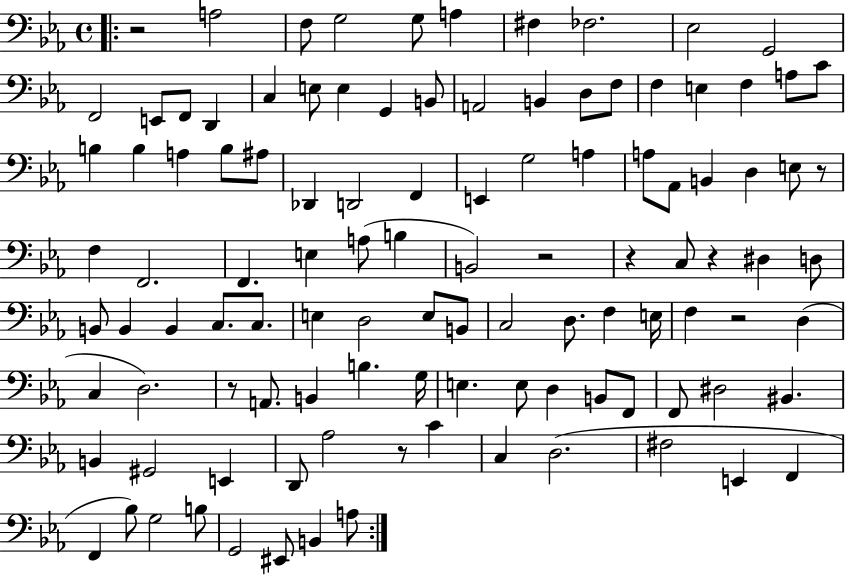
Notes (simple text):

R/h A3/h F3/e G3/h G3/e A3/q F#3/q Fb3/h. Eb3/h G2/h F2/h E2/e F2/e D2/q C3/q E3/e E3/q G2/q B2/e A2/h B2/q D3/e F3/e F3/q E3/q F3/q A3/e C4/e B3/q B3/q A3/q B3/e A#3/e Db2/q D2/h F2/q E2/q G3/h A3/q A3/e Ab2/e B2/q D3/q E3/e R/e F3/q F2/h. F2/q. E3/q A3/e B3/q B2/h R/h R/q C3/e R/q D#3/q D3/e B2/e B2/q B2/q C3/e. C3/e. E3/q D3/h E3/e B2/e C3/h D3/e. F3/q E3/s F3/q R/h D3/q C3/q D3/h. R/e A2/e. B2/q B3/q. G3/s E3/q. E3/e D3/q B2/e F2/e F2/e D#3/h B#2/q. B2/q G#2/h E2/q D2/e Ab3/h R/e C4/q C3/q D3/h. F#3/h E2/q F2/q F2/q Bb3/e G3/h B3/e G2/h E#2/e B2/q A3/e